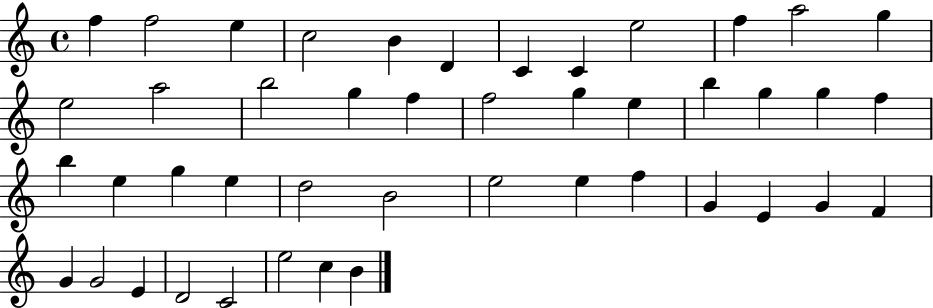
{
  \clef treble
  \time 4/4
  \defaultTimeSignature
  \key c \major
  f''4 f''2 e''4 | c''2 b'4 d'4 | c'4 c'4 e''2 | f''4 a''2 g''4 | \break e''2 a''2 | b''2 g''4 f''4 | f''2 g''4 e''4 | b''4 g''4 g''4 f''4 | \break b''4 e''4 g''4 e''4 | d''2 b'2 | e''2 e''4 f''4 | g'4 e'4 g'4 f'4 | \break g'4 g'2 e'4 | d'2 c'2 | e''2 c''4 b'4 | \bar "|."
}